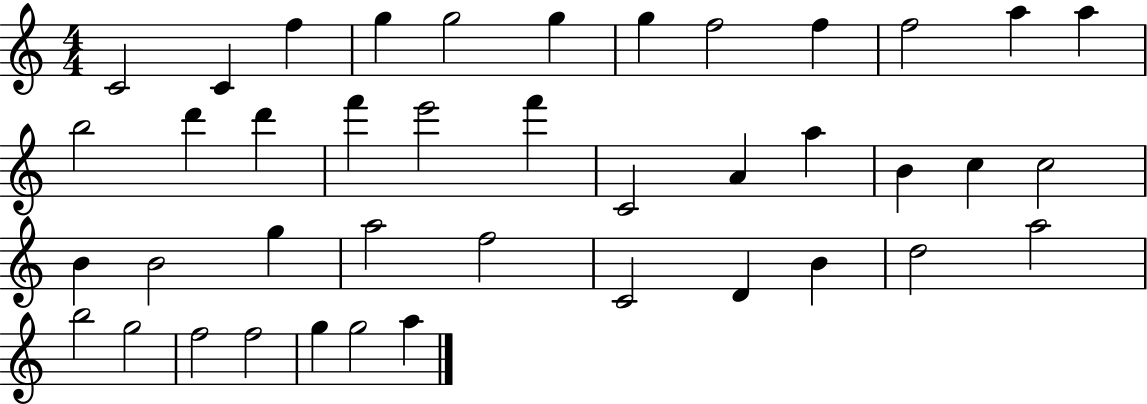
{
  \clef treble
  \numericTimeSignature
  \time 4/4
  \key c \major
  c'2 c'4 f''4 | g''4 g''2 g''4 | g''4 f''2 f''4 | f''2 a''4 a''4 | \break b''2 d'''4 d'''4 | f'''4 e'''2 f'''4 | c'2 a'4 a''4 | b'4 c''4 c''2 | \break b'4 b'2 g''4 | a''2 f''2 | c'2 d'4 b'4 | d''2 a''2 | \break b''2 g''2 | f''2 f''2 | g''4 g''2 a''4 | \bar "|."
}